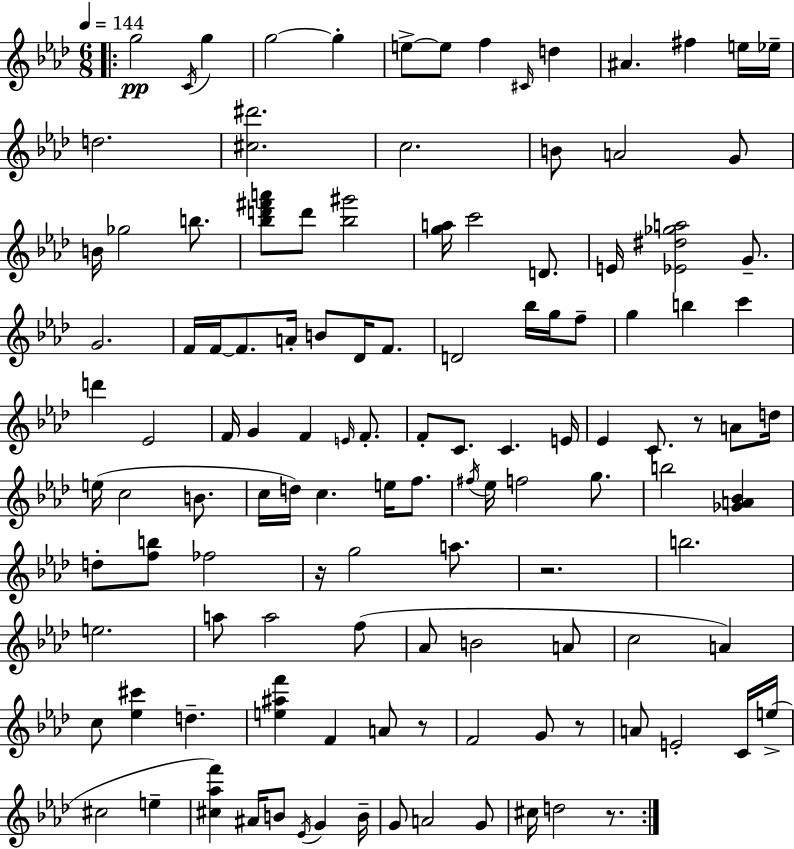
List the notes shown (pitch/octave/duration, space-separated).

G5/h {C4/s} G5/q G5/h G5/q E5/e E5/e F5/q {C#4/s} D5/q A#4/q. F#5/q E5/s Eb5/s D5/h. [C#5,D#6]/h. C5/h. B4/e A4/h G4/e B4/s Gb5/h B5/e. [Bb5,D6,F#6,A6]/e D6/e [Bb5,G#6]/h [G5,A5]/s C6/h D4/e. E4/s [Eb4,D#5,Gb5,A5]/h G4/e. G4/h. F4/s F4/s F4/e. A4/s B4/e Db4/s F4/e. D4/h Bb5/s G5/s F5/e G5/q B5/q C6/q D6/q Eb4/h F4/s G4/q F4/q {E4/s} F4/e. F4/e C4/e. C4/q. E4/s Eb4/q C4/e. R/e A4/e D5/s E5/s C5/h B4/e. C5/s D5/s C5/q. E5/s F5/e. {F#5/s} Eb5/s F5/h G5/e. B5/h [Gb4,A4,Bb4]/q D5/e [F5,B5]/e Fb5/h R/s G5/h A5/e. R/h. B5/h. E5/h. A5/e A5/h F5/e Ab4/e B4/h A4/e C5/h A4/q C5/e [Eb5,C#6]/q D5/q. [E5,A#5,F6]/q F4/q A4/e R/e F4/h G4/e R/e A4/e E4/h C4/s E5/s C#5/h E5/q [C#5,Ab5,F6]/q A#4/s B4/e {Eb4/s} G4/q B4/s G4/e A4/h G4/e C#5/s D5/h R/e.